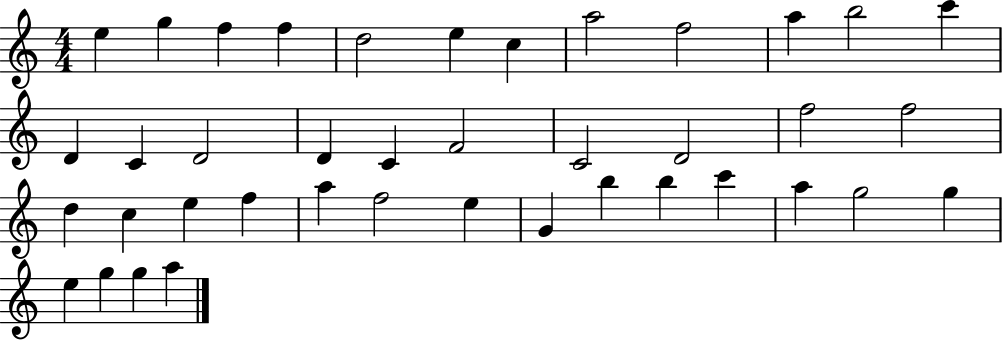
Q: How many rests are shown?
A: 0